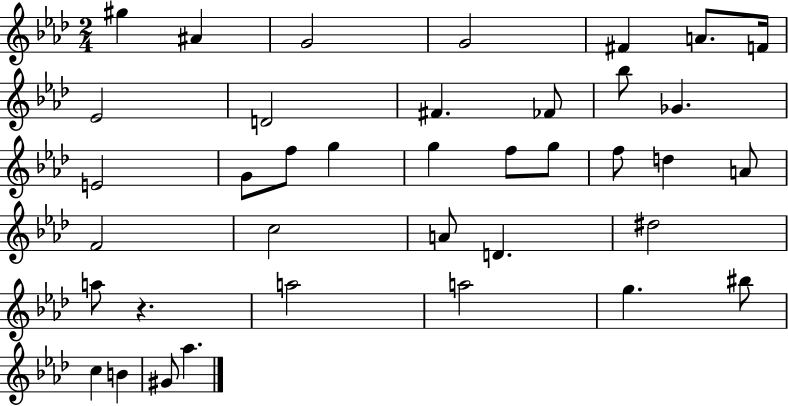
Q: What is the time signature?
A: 2/4